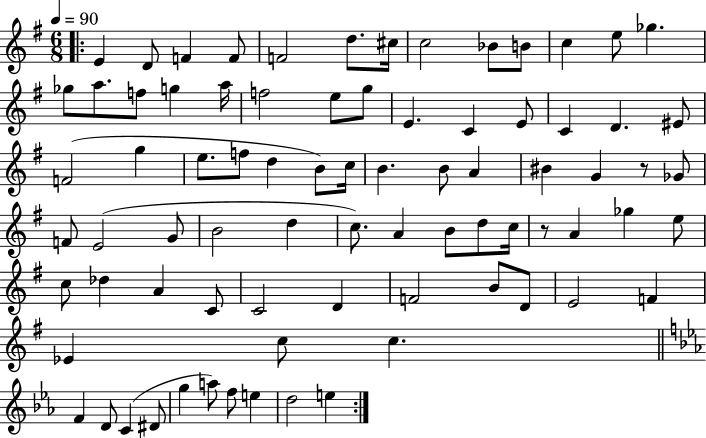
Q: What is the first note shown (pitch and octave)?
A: E4